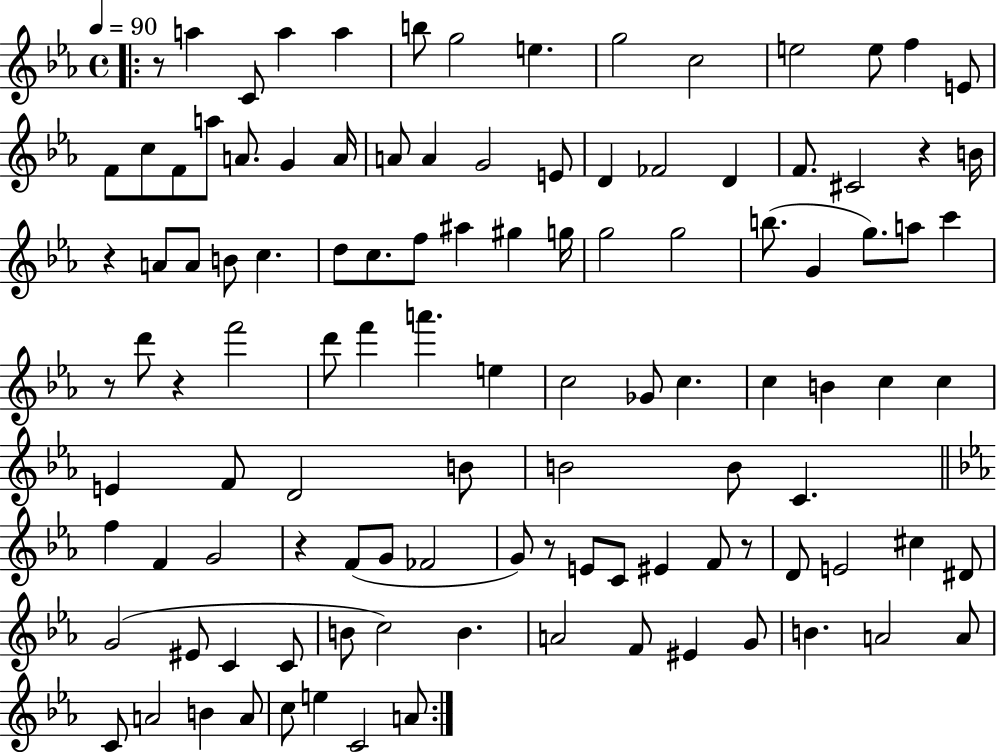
{
  \clef treble
  \time 4/4
  \defaultTimeSignature
  \key ees \major
  \tempo 4 = 90
  \repeat volta 2 { \bar ".|:" r8 a''4 c'8 a''4 a''4 | b''8 g''2 e''4. | g''2 c''2 | e''2 e''8 f''4 e'8 | \break f'8 c''8 f'8 a''8 a'8. g'4 a'16 | a'8 a'4 g'2 e'8 | d'4 fes'2 d'4 | f'8. cis'2 r4 b'16 | \break r4 a'8 a'8 b'8 c''4. | d''8 c''8. f''8 ais''4 gis''4 g''16 | g''2 g''2 | b''8.( g'4 g''8.) a''8 c'''4 | \break r8 d'''8 r4 f'''2 | d'''8 f'''4 a'''4. e''4 | c''2 ges'8 c''4. | c''4 b'4 c''4 c''4 | \break e'4 f'8 d'2 b'8 | b'2 b'8 c'4. | \bar "||" \break \key c \minor f''4 f'4 g'2 | r4 f'8( g'8 fes'2 | g'8) r8 e'8 c'8 eis'4 f'8 r8 | d'8 e'2 cis''4 dis'8 | \break g'2( eis'8 c'4 c'8 | b'8 c''2) b'4. | a'2 f'8 eis'4 g'8 | b'4. a'2 a'8 | \break c'8 a'2 b'4 a'8 | c''8 e''4 c'2 a'8 | }
}